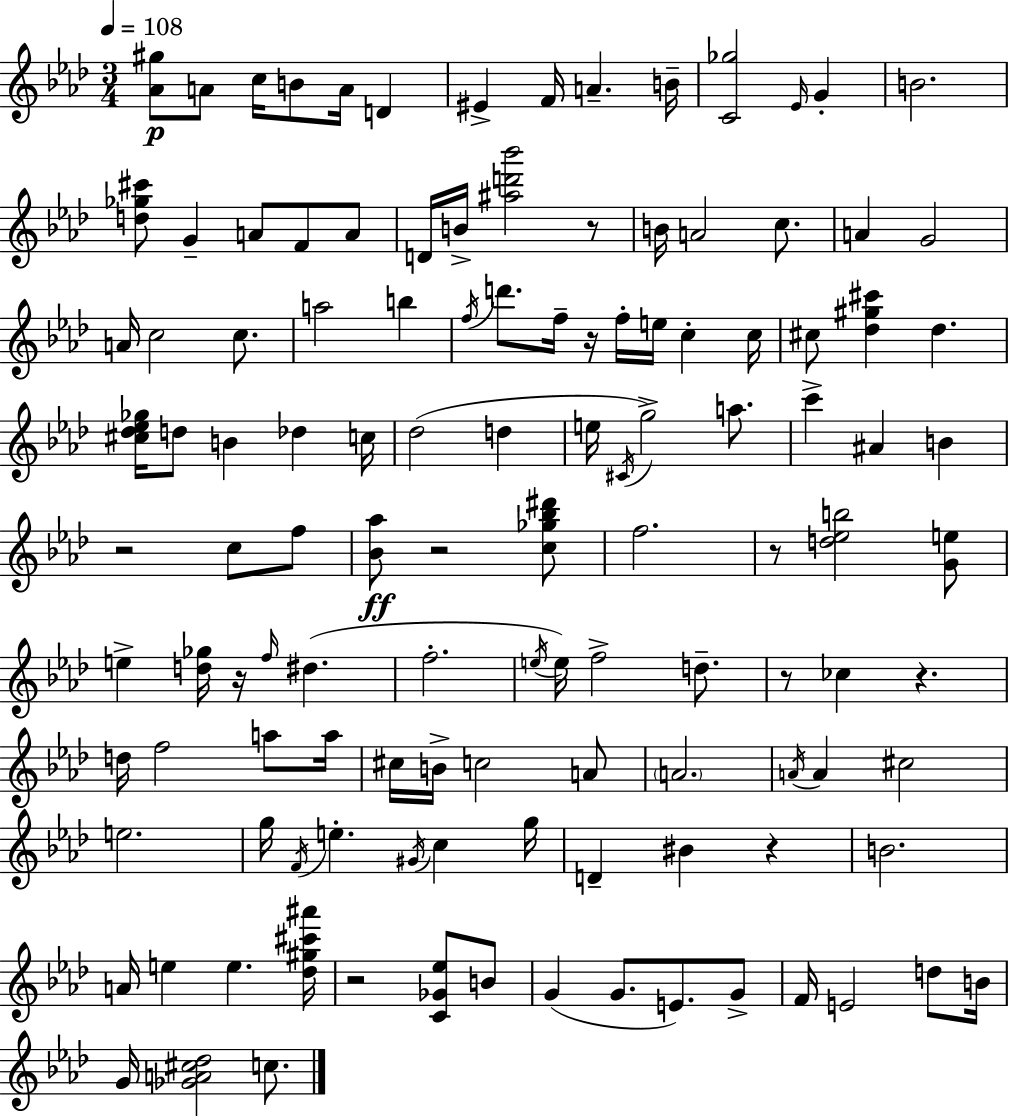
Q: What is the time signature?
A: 3/4